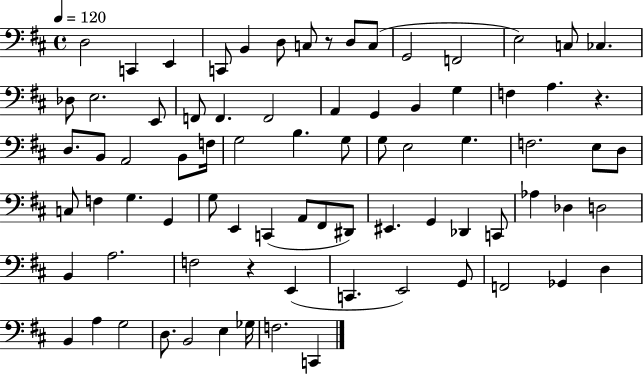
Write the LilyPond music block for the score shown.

{
  \clef bass
  \time 4/4
  \defaultTimeSignature
  \key d \major
  \tempo 4 = 120
  d2 c,4 e,4 | c,8 b,4 d8 c8 r8 d8 c8( | g,2 f,2 | e2) c8 ces4. | \break des8 e2. e,8 | f,8 f,4. f,2 | a,4 g,4 b,4 g4 | f4 a4. r4. | \break d8. b,8 a,2 b,8 f16 | g2 b4. g8 | g8 e2 g4. | f2. e8 d8 | \break c8 f4 g4. g,4 | g8 e,4 c,4( a,8 fis,8 dis,8) | eis,4. g,4 des,4 c,8 | aes4 des4 d2 | \break b,4 a2. | f2 r4 e,4( | c,4. e,2) g,8 | f,2 ges,4 d4 | \break b,4 a4 g2 | d8. b,2 e4 ges16 | f2. c,4 | \bar "|."
}